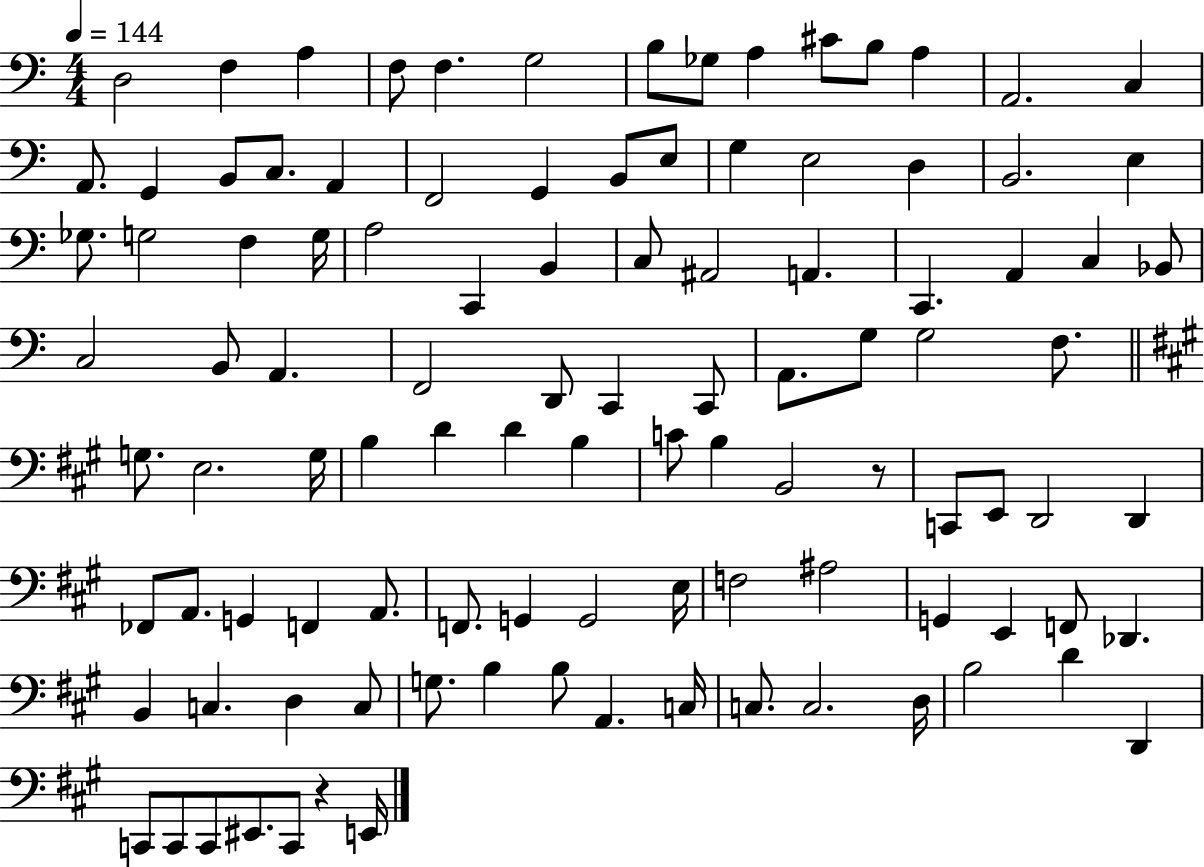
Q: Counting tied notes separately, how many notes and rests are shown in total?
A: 105